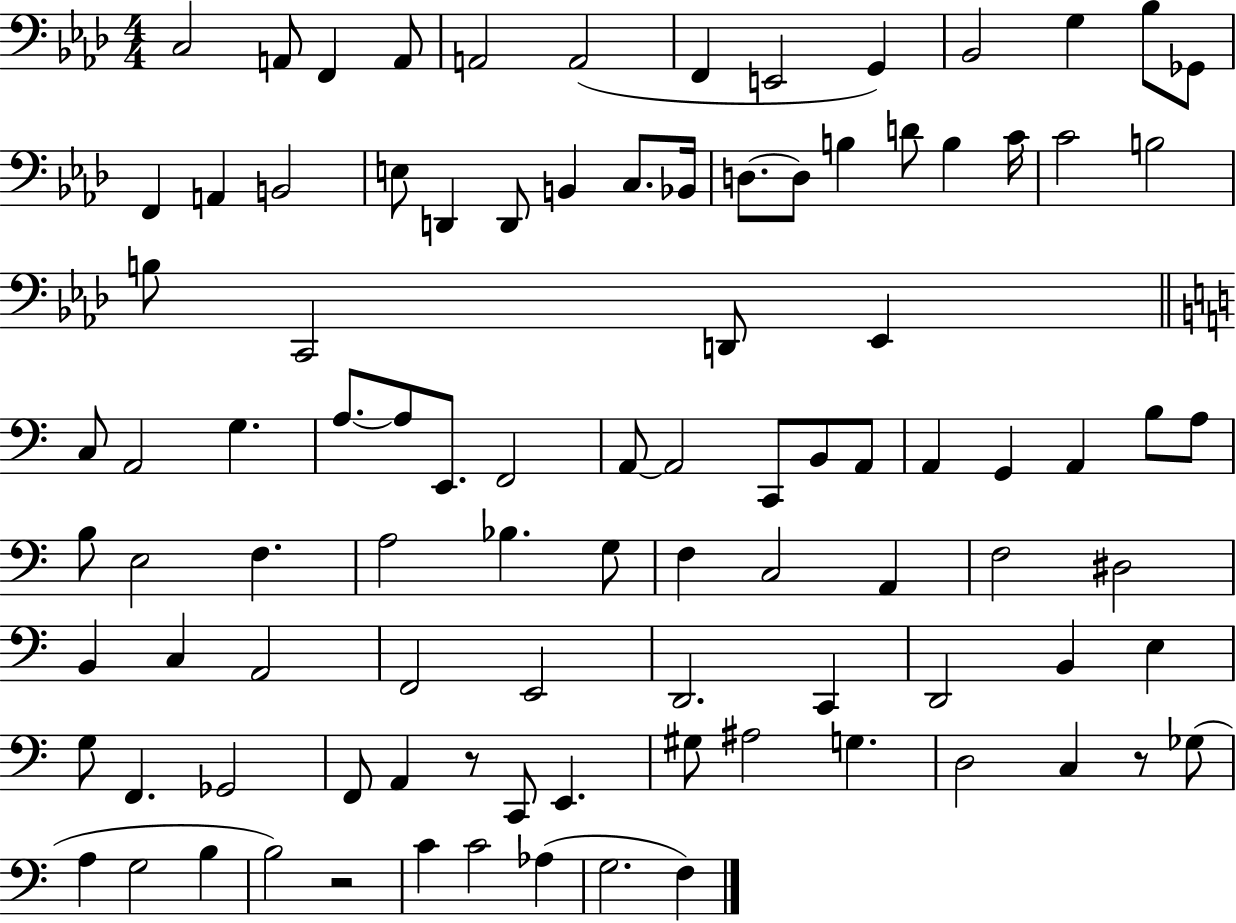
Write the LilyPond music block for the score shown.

{
  \clef bass
  \numericTimeSignature
  \time 4/4
  \key aes \major
  c2 a,8 f,4 a,8 | a,2 a,2( | f,4 e,2 g,4) | bes,2 g4 bes8 ges,8 | \break f,4 a,4 b,2 | e8 d,4 d,8 b,4 c8. bes,16 | d8.~ d8 b4 d'8 b4 c'16 | c'2 b2 | \break b8 c,2 d,8 ees,4 | \bar "||" \break \key a \minor c8 a,2 g4. | a8.~ a8 e,8. f,2 | a,8~ a,2 c,8 b,8 a,8 | a,4 g,4 a,4 b8 a8 | \break b8 e2 f4. | a2 bes4. g8 | f4 c2 a,4 | f2 dis2 | \break b,4 c4 a,2 | f,2 e,2 | d,2. c,4 | d,2 b,4 e4 | \break g8 f,4. ges,2 | f,8 a,4 r8 c,8 e,4. | gis8 ais2 g4. | d2 c4 r8 ges8( | \break a4 g2 b4 | b2) r2 | c'4 c'2 aes4( | g2. f4) | \break \bar "|."
}